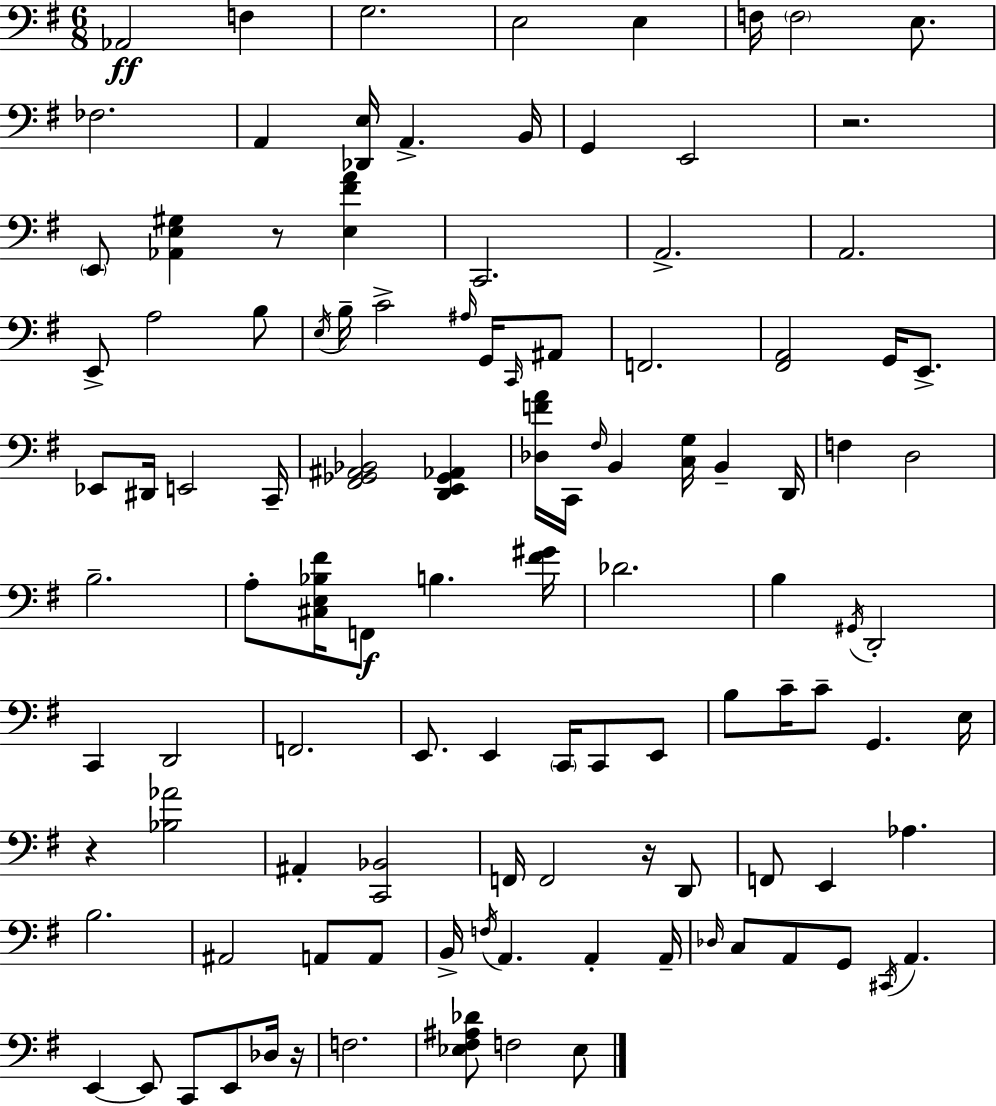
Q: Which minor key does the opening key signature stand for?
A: E minor